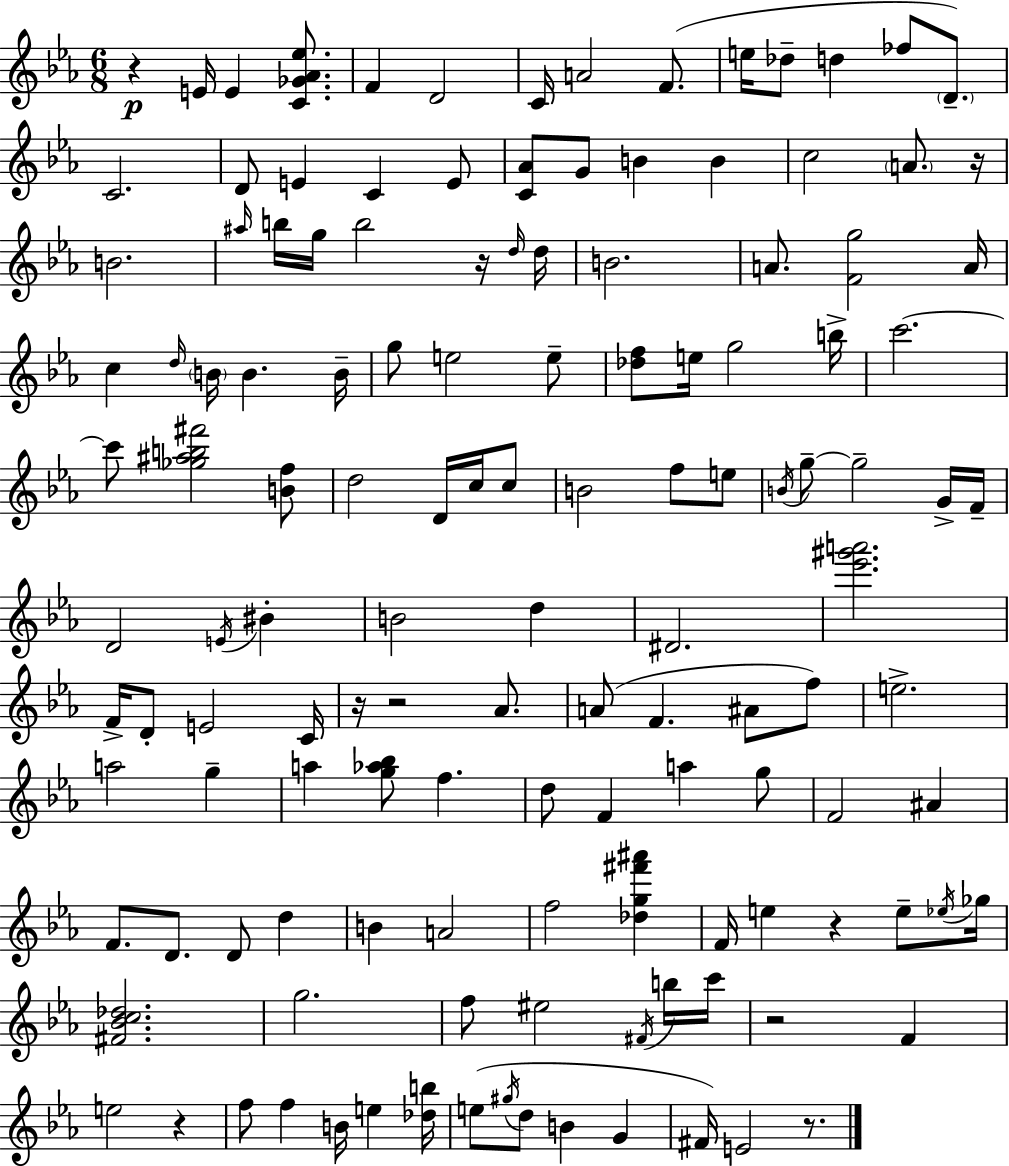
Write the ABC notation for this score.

X:1
T:
M:6/8
L:1/8
K:Eb
!p!z2 =E/2 =E2 [C_GA_e]3/2 | F2 D4 | C/2 =A4 (F3/2 | =e/2 !tenuto!_d =d2 _f !tenuto!=D3/2) |
C6 | D =E2 C2 =E | [CA] G =B2 =B2 | c4 =A3/2 z/2 |
=B6 | {^a/2} =b/2 g/2 =b4 z/2 {d/2} d/2 | =B6 | =A3/2 [Fg]4 =A/2 |
c2 {d/2} =B/2 =B3 !tenuto!=B/2 | g =e4 !tenuto!=e | [_df] =e/2 g4 !accent!=b/2 | c'6- |
c' [_g^a=b^f']4 [=B=f] | d4 D/2 c/2 c | =B4 f =e | {/=B/2} !tenuto!g- !tenuto!g4 !accent!G/2 !tenuto!F/2 |
D4 {/=E/2} .^B2 | =B4 d2 | ^D6 | [e'^g'=a']6 |
!accent!F/2 .D =E4 C/2 | z/2 z4 A3/2 | (=A F3 ^A f) | !accent!=e6 |
=a4 !tenuto!g2 | =a2 [g_ab] f3 | d F2 =a2 g | F4 ^A2 |
F3/2 D3/2 D d2 | =B2 =A4 | f4 [_dg^f'^a']2 | F/2 =e2 z2 !tenuto!=e {/_e/2} _g/2 |
[^FBc_d]6 | g6 | f ^e4 {/^F/2} =b/2 c'/2 | z4 F2 |
=e4 z2 | f f2 =B/2 =e2 [_d=b]/2 | (=e {/^g/2} d =B2 =G2 | ^F/2) =E4 z3/2 |]